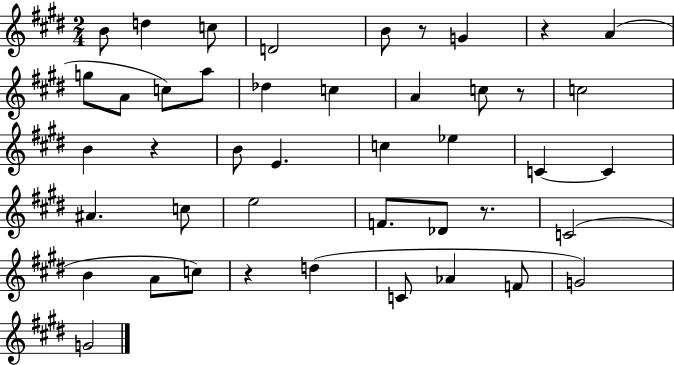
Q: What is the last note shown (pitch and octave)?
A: G4